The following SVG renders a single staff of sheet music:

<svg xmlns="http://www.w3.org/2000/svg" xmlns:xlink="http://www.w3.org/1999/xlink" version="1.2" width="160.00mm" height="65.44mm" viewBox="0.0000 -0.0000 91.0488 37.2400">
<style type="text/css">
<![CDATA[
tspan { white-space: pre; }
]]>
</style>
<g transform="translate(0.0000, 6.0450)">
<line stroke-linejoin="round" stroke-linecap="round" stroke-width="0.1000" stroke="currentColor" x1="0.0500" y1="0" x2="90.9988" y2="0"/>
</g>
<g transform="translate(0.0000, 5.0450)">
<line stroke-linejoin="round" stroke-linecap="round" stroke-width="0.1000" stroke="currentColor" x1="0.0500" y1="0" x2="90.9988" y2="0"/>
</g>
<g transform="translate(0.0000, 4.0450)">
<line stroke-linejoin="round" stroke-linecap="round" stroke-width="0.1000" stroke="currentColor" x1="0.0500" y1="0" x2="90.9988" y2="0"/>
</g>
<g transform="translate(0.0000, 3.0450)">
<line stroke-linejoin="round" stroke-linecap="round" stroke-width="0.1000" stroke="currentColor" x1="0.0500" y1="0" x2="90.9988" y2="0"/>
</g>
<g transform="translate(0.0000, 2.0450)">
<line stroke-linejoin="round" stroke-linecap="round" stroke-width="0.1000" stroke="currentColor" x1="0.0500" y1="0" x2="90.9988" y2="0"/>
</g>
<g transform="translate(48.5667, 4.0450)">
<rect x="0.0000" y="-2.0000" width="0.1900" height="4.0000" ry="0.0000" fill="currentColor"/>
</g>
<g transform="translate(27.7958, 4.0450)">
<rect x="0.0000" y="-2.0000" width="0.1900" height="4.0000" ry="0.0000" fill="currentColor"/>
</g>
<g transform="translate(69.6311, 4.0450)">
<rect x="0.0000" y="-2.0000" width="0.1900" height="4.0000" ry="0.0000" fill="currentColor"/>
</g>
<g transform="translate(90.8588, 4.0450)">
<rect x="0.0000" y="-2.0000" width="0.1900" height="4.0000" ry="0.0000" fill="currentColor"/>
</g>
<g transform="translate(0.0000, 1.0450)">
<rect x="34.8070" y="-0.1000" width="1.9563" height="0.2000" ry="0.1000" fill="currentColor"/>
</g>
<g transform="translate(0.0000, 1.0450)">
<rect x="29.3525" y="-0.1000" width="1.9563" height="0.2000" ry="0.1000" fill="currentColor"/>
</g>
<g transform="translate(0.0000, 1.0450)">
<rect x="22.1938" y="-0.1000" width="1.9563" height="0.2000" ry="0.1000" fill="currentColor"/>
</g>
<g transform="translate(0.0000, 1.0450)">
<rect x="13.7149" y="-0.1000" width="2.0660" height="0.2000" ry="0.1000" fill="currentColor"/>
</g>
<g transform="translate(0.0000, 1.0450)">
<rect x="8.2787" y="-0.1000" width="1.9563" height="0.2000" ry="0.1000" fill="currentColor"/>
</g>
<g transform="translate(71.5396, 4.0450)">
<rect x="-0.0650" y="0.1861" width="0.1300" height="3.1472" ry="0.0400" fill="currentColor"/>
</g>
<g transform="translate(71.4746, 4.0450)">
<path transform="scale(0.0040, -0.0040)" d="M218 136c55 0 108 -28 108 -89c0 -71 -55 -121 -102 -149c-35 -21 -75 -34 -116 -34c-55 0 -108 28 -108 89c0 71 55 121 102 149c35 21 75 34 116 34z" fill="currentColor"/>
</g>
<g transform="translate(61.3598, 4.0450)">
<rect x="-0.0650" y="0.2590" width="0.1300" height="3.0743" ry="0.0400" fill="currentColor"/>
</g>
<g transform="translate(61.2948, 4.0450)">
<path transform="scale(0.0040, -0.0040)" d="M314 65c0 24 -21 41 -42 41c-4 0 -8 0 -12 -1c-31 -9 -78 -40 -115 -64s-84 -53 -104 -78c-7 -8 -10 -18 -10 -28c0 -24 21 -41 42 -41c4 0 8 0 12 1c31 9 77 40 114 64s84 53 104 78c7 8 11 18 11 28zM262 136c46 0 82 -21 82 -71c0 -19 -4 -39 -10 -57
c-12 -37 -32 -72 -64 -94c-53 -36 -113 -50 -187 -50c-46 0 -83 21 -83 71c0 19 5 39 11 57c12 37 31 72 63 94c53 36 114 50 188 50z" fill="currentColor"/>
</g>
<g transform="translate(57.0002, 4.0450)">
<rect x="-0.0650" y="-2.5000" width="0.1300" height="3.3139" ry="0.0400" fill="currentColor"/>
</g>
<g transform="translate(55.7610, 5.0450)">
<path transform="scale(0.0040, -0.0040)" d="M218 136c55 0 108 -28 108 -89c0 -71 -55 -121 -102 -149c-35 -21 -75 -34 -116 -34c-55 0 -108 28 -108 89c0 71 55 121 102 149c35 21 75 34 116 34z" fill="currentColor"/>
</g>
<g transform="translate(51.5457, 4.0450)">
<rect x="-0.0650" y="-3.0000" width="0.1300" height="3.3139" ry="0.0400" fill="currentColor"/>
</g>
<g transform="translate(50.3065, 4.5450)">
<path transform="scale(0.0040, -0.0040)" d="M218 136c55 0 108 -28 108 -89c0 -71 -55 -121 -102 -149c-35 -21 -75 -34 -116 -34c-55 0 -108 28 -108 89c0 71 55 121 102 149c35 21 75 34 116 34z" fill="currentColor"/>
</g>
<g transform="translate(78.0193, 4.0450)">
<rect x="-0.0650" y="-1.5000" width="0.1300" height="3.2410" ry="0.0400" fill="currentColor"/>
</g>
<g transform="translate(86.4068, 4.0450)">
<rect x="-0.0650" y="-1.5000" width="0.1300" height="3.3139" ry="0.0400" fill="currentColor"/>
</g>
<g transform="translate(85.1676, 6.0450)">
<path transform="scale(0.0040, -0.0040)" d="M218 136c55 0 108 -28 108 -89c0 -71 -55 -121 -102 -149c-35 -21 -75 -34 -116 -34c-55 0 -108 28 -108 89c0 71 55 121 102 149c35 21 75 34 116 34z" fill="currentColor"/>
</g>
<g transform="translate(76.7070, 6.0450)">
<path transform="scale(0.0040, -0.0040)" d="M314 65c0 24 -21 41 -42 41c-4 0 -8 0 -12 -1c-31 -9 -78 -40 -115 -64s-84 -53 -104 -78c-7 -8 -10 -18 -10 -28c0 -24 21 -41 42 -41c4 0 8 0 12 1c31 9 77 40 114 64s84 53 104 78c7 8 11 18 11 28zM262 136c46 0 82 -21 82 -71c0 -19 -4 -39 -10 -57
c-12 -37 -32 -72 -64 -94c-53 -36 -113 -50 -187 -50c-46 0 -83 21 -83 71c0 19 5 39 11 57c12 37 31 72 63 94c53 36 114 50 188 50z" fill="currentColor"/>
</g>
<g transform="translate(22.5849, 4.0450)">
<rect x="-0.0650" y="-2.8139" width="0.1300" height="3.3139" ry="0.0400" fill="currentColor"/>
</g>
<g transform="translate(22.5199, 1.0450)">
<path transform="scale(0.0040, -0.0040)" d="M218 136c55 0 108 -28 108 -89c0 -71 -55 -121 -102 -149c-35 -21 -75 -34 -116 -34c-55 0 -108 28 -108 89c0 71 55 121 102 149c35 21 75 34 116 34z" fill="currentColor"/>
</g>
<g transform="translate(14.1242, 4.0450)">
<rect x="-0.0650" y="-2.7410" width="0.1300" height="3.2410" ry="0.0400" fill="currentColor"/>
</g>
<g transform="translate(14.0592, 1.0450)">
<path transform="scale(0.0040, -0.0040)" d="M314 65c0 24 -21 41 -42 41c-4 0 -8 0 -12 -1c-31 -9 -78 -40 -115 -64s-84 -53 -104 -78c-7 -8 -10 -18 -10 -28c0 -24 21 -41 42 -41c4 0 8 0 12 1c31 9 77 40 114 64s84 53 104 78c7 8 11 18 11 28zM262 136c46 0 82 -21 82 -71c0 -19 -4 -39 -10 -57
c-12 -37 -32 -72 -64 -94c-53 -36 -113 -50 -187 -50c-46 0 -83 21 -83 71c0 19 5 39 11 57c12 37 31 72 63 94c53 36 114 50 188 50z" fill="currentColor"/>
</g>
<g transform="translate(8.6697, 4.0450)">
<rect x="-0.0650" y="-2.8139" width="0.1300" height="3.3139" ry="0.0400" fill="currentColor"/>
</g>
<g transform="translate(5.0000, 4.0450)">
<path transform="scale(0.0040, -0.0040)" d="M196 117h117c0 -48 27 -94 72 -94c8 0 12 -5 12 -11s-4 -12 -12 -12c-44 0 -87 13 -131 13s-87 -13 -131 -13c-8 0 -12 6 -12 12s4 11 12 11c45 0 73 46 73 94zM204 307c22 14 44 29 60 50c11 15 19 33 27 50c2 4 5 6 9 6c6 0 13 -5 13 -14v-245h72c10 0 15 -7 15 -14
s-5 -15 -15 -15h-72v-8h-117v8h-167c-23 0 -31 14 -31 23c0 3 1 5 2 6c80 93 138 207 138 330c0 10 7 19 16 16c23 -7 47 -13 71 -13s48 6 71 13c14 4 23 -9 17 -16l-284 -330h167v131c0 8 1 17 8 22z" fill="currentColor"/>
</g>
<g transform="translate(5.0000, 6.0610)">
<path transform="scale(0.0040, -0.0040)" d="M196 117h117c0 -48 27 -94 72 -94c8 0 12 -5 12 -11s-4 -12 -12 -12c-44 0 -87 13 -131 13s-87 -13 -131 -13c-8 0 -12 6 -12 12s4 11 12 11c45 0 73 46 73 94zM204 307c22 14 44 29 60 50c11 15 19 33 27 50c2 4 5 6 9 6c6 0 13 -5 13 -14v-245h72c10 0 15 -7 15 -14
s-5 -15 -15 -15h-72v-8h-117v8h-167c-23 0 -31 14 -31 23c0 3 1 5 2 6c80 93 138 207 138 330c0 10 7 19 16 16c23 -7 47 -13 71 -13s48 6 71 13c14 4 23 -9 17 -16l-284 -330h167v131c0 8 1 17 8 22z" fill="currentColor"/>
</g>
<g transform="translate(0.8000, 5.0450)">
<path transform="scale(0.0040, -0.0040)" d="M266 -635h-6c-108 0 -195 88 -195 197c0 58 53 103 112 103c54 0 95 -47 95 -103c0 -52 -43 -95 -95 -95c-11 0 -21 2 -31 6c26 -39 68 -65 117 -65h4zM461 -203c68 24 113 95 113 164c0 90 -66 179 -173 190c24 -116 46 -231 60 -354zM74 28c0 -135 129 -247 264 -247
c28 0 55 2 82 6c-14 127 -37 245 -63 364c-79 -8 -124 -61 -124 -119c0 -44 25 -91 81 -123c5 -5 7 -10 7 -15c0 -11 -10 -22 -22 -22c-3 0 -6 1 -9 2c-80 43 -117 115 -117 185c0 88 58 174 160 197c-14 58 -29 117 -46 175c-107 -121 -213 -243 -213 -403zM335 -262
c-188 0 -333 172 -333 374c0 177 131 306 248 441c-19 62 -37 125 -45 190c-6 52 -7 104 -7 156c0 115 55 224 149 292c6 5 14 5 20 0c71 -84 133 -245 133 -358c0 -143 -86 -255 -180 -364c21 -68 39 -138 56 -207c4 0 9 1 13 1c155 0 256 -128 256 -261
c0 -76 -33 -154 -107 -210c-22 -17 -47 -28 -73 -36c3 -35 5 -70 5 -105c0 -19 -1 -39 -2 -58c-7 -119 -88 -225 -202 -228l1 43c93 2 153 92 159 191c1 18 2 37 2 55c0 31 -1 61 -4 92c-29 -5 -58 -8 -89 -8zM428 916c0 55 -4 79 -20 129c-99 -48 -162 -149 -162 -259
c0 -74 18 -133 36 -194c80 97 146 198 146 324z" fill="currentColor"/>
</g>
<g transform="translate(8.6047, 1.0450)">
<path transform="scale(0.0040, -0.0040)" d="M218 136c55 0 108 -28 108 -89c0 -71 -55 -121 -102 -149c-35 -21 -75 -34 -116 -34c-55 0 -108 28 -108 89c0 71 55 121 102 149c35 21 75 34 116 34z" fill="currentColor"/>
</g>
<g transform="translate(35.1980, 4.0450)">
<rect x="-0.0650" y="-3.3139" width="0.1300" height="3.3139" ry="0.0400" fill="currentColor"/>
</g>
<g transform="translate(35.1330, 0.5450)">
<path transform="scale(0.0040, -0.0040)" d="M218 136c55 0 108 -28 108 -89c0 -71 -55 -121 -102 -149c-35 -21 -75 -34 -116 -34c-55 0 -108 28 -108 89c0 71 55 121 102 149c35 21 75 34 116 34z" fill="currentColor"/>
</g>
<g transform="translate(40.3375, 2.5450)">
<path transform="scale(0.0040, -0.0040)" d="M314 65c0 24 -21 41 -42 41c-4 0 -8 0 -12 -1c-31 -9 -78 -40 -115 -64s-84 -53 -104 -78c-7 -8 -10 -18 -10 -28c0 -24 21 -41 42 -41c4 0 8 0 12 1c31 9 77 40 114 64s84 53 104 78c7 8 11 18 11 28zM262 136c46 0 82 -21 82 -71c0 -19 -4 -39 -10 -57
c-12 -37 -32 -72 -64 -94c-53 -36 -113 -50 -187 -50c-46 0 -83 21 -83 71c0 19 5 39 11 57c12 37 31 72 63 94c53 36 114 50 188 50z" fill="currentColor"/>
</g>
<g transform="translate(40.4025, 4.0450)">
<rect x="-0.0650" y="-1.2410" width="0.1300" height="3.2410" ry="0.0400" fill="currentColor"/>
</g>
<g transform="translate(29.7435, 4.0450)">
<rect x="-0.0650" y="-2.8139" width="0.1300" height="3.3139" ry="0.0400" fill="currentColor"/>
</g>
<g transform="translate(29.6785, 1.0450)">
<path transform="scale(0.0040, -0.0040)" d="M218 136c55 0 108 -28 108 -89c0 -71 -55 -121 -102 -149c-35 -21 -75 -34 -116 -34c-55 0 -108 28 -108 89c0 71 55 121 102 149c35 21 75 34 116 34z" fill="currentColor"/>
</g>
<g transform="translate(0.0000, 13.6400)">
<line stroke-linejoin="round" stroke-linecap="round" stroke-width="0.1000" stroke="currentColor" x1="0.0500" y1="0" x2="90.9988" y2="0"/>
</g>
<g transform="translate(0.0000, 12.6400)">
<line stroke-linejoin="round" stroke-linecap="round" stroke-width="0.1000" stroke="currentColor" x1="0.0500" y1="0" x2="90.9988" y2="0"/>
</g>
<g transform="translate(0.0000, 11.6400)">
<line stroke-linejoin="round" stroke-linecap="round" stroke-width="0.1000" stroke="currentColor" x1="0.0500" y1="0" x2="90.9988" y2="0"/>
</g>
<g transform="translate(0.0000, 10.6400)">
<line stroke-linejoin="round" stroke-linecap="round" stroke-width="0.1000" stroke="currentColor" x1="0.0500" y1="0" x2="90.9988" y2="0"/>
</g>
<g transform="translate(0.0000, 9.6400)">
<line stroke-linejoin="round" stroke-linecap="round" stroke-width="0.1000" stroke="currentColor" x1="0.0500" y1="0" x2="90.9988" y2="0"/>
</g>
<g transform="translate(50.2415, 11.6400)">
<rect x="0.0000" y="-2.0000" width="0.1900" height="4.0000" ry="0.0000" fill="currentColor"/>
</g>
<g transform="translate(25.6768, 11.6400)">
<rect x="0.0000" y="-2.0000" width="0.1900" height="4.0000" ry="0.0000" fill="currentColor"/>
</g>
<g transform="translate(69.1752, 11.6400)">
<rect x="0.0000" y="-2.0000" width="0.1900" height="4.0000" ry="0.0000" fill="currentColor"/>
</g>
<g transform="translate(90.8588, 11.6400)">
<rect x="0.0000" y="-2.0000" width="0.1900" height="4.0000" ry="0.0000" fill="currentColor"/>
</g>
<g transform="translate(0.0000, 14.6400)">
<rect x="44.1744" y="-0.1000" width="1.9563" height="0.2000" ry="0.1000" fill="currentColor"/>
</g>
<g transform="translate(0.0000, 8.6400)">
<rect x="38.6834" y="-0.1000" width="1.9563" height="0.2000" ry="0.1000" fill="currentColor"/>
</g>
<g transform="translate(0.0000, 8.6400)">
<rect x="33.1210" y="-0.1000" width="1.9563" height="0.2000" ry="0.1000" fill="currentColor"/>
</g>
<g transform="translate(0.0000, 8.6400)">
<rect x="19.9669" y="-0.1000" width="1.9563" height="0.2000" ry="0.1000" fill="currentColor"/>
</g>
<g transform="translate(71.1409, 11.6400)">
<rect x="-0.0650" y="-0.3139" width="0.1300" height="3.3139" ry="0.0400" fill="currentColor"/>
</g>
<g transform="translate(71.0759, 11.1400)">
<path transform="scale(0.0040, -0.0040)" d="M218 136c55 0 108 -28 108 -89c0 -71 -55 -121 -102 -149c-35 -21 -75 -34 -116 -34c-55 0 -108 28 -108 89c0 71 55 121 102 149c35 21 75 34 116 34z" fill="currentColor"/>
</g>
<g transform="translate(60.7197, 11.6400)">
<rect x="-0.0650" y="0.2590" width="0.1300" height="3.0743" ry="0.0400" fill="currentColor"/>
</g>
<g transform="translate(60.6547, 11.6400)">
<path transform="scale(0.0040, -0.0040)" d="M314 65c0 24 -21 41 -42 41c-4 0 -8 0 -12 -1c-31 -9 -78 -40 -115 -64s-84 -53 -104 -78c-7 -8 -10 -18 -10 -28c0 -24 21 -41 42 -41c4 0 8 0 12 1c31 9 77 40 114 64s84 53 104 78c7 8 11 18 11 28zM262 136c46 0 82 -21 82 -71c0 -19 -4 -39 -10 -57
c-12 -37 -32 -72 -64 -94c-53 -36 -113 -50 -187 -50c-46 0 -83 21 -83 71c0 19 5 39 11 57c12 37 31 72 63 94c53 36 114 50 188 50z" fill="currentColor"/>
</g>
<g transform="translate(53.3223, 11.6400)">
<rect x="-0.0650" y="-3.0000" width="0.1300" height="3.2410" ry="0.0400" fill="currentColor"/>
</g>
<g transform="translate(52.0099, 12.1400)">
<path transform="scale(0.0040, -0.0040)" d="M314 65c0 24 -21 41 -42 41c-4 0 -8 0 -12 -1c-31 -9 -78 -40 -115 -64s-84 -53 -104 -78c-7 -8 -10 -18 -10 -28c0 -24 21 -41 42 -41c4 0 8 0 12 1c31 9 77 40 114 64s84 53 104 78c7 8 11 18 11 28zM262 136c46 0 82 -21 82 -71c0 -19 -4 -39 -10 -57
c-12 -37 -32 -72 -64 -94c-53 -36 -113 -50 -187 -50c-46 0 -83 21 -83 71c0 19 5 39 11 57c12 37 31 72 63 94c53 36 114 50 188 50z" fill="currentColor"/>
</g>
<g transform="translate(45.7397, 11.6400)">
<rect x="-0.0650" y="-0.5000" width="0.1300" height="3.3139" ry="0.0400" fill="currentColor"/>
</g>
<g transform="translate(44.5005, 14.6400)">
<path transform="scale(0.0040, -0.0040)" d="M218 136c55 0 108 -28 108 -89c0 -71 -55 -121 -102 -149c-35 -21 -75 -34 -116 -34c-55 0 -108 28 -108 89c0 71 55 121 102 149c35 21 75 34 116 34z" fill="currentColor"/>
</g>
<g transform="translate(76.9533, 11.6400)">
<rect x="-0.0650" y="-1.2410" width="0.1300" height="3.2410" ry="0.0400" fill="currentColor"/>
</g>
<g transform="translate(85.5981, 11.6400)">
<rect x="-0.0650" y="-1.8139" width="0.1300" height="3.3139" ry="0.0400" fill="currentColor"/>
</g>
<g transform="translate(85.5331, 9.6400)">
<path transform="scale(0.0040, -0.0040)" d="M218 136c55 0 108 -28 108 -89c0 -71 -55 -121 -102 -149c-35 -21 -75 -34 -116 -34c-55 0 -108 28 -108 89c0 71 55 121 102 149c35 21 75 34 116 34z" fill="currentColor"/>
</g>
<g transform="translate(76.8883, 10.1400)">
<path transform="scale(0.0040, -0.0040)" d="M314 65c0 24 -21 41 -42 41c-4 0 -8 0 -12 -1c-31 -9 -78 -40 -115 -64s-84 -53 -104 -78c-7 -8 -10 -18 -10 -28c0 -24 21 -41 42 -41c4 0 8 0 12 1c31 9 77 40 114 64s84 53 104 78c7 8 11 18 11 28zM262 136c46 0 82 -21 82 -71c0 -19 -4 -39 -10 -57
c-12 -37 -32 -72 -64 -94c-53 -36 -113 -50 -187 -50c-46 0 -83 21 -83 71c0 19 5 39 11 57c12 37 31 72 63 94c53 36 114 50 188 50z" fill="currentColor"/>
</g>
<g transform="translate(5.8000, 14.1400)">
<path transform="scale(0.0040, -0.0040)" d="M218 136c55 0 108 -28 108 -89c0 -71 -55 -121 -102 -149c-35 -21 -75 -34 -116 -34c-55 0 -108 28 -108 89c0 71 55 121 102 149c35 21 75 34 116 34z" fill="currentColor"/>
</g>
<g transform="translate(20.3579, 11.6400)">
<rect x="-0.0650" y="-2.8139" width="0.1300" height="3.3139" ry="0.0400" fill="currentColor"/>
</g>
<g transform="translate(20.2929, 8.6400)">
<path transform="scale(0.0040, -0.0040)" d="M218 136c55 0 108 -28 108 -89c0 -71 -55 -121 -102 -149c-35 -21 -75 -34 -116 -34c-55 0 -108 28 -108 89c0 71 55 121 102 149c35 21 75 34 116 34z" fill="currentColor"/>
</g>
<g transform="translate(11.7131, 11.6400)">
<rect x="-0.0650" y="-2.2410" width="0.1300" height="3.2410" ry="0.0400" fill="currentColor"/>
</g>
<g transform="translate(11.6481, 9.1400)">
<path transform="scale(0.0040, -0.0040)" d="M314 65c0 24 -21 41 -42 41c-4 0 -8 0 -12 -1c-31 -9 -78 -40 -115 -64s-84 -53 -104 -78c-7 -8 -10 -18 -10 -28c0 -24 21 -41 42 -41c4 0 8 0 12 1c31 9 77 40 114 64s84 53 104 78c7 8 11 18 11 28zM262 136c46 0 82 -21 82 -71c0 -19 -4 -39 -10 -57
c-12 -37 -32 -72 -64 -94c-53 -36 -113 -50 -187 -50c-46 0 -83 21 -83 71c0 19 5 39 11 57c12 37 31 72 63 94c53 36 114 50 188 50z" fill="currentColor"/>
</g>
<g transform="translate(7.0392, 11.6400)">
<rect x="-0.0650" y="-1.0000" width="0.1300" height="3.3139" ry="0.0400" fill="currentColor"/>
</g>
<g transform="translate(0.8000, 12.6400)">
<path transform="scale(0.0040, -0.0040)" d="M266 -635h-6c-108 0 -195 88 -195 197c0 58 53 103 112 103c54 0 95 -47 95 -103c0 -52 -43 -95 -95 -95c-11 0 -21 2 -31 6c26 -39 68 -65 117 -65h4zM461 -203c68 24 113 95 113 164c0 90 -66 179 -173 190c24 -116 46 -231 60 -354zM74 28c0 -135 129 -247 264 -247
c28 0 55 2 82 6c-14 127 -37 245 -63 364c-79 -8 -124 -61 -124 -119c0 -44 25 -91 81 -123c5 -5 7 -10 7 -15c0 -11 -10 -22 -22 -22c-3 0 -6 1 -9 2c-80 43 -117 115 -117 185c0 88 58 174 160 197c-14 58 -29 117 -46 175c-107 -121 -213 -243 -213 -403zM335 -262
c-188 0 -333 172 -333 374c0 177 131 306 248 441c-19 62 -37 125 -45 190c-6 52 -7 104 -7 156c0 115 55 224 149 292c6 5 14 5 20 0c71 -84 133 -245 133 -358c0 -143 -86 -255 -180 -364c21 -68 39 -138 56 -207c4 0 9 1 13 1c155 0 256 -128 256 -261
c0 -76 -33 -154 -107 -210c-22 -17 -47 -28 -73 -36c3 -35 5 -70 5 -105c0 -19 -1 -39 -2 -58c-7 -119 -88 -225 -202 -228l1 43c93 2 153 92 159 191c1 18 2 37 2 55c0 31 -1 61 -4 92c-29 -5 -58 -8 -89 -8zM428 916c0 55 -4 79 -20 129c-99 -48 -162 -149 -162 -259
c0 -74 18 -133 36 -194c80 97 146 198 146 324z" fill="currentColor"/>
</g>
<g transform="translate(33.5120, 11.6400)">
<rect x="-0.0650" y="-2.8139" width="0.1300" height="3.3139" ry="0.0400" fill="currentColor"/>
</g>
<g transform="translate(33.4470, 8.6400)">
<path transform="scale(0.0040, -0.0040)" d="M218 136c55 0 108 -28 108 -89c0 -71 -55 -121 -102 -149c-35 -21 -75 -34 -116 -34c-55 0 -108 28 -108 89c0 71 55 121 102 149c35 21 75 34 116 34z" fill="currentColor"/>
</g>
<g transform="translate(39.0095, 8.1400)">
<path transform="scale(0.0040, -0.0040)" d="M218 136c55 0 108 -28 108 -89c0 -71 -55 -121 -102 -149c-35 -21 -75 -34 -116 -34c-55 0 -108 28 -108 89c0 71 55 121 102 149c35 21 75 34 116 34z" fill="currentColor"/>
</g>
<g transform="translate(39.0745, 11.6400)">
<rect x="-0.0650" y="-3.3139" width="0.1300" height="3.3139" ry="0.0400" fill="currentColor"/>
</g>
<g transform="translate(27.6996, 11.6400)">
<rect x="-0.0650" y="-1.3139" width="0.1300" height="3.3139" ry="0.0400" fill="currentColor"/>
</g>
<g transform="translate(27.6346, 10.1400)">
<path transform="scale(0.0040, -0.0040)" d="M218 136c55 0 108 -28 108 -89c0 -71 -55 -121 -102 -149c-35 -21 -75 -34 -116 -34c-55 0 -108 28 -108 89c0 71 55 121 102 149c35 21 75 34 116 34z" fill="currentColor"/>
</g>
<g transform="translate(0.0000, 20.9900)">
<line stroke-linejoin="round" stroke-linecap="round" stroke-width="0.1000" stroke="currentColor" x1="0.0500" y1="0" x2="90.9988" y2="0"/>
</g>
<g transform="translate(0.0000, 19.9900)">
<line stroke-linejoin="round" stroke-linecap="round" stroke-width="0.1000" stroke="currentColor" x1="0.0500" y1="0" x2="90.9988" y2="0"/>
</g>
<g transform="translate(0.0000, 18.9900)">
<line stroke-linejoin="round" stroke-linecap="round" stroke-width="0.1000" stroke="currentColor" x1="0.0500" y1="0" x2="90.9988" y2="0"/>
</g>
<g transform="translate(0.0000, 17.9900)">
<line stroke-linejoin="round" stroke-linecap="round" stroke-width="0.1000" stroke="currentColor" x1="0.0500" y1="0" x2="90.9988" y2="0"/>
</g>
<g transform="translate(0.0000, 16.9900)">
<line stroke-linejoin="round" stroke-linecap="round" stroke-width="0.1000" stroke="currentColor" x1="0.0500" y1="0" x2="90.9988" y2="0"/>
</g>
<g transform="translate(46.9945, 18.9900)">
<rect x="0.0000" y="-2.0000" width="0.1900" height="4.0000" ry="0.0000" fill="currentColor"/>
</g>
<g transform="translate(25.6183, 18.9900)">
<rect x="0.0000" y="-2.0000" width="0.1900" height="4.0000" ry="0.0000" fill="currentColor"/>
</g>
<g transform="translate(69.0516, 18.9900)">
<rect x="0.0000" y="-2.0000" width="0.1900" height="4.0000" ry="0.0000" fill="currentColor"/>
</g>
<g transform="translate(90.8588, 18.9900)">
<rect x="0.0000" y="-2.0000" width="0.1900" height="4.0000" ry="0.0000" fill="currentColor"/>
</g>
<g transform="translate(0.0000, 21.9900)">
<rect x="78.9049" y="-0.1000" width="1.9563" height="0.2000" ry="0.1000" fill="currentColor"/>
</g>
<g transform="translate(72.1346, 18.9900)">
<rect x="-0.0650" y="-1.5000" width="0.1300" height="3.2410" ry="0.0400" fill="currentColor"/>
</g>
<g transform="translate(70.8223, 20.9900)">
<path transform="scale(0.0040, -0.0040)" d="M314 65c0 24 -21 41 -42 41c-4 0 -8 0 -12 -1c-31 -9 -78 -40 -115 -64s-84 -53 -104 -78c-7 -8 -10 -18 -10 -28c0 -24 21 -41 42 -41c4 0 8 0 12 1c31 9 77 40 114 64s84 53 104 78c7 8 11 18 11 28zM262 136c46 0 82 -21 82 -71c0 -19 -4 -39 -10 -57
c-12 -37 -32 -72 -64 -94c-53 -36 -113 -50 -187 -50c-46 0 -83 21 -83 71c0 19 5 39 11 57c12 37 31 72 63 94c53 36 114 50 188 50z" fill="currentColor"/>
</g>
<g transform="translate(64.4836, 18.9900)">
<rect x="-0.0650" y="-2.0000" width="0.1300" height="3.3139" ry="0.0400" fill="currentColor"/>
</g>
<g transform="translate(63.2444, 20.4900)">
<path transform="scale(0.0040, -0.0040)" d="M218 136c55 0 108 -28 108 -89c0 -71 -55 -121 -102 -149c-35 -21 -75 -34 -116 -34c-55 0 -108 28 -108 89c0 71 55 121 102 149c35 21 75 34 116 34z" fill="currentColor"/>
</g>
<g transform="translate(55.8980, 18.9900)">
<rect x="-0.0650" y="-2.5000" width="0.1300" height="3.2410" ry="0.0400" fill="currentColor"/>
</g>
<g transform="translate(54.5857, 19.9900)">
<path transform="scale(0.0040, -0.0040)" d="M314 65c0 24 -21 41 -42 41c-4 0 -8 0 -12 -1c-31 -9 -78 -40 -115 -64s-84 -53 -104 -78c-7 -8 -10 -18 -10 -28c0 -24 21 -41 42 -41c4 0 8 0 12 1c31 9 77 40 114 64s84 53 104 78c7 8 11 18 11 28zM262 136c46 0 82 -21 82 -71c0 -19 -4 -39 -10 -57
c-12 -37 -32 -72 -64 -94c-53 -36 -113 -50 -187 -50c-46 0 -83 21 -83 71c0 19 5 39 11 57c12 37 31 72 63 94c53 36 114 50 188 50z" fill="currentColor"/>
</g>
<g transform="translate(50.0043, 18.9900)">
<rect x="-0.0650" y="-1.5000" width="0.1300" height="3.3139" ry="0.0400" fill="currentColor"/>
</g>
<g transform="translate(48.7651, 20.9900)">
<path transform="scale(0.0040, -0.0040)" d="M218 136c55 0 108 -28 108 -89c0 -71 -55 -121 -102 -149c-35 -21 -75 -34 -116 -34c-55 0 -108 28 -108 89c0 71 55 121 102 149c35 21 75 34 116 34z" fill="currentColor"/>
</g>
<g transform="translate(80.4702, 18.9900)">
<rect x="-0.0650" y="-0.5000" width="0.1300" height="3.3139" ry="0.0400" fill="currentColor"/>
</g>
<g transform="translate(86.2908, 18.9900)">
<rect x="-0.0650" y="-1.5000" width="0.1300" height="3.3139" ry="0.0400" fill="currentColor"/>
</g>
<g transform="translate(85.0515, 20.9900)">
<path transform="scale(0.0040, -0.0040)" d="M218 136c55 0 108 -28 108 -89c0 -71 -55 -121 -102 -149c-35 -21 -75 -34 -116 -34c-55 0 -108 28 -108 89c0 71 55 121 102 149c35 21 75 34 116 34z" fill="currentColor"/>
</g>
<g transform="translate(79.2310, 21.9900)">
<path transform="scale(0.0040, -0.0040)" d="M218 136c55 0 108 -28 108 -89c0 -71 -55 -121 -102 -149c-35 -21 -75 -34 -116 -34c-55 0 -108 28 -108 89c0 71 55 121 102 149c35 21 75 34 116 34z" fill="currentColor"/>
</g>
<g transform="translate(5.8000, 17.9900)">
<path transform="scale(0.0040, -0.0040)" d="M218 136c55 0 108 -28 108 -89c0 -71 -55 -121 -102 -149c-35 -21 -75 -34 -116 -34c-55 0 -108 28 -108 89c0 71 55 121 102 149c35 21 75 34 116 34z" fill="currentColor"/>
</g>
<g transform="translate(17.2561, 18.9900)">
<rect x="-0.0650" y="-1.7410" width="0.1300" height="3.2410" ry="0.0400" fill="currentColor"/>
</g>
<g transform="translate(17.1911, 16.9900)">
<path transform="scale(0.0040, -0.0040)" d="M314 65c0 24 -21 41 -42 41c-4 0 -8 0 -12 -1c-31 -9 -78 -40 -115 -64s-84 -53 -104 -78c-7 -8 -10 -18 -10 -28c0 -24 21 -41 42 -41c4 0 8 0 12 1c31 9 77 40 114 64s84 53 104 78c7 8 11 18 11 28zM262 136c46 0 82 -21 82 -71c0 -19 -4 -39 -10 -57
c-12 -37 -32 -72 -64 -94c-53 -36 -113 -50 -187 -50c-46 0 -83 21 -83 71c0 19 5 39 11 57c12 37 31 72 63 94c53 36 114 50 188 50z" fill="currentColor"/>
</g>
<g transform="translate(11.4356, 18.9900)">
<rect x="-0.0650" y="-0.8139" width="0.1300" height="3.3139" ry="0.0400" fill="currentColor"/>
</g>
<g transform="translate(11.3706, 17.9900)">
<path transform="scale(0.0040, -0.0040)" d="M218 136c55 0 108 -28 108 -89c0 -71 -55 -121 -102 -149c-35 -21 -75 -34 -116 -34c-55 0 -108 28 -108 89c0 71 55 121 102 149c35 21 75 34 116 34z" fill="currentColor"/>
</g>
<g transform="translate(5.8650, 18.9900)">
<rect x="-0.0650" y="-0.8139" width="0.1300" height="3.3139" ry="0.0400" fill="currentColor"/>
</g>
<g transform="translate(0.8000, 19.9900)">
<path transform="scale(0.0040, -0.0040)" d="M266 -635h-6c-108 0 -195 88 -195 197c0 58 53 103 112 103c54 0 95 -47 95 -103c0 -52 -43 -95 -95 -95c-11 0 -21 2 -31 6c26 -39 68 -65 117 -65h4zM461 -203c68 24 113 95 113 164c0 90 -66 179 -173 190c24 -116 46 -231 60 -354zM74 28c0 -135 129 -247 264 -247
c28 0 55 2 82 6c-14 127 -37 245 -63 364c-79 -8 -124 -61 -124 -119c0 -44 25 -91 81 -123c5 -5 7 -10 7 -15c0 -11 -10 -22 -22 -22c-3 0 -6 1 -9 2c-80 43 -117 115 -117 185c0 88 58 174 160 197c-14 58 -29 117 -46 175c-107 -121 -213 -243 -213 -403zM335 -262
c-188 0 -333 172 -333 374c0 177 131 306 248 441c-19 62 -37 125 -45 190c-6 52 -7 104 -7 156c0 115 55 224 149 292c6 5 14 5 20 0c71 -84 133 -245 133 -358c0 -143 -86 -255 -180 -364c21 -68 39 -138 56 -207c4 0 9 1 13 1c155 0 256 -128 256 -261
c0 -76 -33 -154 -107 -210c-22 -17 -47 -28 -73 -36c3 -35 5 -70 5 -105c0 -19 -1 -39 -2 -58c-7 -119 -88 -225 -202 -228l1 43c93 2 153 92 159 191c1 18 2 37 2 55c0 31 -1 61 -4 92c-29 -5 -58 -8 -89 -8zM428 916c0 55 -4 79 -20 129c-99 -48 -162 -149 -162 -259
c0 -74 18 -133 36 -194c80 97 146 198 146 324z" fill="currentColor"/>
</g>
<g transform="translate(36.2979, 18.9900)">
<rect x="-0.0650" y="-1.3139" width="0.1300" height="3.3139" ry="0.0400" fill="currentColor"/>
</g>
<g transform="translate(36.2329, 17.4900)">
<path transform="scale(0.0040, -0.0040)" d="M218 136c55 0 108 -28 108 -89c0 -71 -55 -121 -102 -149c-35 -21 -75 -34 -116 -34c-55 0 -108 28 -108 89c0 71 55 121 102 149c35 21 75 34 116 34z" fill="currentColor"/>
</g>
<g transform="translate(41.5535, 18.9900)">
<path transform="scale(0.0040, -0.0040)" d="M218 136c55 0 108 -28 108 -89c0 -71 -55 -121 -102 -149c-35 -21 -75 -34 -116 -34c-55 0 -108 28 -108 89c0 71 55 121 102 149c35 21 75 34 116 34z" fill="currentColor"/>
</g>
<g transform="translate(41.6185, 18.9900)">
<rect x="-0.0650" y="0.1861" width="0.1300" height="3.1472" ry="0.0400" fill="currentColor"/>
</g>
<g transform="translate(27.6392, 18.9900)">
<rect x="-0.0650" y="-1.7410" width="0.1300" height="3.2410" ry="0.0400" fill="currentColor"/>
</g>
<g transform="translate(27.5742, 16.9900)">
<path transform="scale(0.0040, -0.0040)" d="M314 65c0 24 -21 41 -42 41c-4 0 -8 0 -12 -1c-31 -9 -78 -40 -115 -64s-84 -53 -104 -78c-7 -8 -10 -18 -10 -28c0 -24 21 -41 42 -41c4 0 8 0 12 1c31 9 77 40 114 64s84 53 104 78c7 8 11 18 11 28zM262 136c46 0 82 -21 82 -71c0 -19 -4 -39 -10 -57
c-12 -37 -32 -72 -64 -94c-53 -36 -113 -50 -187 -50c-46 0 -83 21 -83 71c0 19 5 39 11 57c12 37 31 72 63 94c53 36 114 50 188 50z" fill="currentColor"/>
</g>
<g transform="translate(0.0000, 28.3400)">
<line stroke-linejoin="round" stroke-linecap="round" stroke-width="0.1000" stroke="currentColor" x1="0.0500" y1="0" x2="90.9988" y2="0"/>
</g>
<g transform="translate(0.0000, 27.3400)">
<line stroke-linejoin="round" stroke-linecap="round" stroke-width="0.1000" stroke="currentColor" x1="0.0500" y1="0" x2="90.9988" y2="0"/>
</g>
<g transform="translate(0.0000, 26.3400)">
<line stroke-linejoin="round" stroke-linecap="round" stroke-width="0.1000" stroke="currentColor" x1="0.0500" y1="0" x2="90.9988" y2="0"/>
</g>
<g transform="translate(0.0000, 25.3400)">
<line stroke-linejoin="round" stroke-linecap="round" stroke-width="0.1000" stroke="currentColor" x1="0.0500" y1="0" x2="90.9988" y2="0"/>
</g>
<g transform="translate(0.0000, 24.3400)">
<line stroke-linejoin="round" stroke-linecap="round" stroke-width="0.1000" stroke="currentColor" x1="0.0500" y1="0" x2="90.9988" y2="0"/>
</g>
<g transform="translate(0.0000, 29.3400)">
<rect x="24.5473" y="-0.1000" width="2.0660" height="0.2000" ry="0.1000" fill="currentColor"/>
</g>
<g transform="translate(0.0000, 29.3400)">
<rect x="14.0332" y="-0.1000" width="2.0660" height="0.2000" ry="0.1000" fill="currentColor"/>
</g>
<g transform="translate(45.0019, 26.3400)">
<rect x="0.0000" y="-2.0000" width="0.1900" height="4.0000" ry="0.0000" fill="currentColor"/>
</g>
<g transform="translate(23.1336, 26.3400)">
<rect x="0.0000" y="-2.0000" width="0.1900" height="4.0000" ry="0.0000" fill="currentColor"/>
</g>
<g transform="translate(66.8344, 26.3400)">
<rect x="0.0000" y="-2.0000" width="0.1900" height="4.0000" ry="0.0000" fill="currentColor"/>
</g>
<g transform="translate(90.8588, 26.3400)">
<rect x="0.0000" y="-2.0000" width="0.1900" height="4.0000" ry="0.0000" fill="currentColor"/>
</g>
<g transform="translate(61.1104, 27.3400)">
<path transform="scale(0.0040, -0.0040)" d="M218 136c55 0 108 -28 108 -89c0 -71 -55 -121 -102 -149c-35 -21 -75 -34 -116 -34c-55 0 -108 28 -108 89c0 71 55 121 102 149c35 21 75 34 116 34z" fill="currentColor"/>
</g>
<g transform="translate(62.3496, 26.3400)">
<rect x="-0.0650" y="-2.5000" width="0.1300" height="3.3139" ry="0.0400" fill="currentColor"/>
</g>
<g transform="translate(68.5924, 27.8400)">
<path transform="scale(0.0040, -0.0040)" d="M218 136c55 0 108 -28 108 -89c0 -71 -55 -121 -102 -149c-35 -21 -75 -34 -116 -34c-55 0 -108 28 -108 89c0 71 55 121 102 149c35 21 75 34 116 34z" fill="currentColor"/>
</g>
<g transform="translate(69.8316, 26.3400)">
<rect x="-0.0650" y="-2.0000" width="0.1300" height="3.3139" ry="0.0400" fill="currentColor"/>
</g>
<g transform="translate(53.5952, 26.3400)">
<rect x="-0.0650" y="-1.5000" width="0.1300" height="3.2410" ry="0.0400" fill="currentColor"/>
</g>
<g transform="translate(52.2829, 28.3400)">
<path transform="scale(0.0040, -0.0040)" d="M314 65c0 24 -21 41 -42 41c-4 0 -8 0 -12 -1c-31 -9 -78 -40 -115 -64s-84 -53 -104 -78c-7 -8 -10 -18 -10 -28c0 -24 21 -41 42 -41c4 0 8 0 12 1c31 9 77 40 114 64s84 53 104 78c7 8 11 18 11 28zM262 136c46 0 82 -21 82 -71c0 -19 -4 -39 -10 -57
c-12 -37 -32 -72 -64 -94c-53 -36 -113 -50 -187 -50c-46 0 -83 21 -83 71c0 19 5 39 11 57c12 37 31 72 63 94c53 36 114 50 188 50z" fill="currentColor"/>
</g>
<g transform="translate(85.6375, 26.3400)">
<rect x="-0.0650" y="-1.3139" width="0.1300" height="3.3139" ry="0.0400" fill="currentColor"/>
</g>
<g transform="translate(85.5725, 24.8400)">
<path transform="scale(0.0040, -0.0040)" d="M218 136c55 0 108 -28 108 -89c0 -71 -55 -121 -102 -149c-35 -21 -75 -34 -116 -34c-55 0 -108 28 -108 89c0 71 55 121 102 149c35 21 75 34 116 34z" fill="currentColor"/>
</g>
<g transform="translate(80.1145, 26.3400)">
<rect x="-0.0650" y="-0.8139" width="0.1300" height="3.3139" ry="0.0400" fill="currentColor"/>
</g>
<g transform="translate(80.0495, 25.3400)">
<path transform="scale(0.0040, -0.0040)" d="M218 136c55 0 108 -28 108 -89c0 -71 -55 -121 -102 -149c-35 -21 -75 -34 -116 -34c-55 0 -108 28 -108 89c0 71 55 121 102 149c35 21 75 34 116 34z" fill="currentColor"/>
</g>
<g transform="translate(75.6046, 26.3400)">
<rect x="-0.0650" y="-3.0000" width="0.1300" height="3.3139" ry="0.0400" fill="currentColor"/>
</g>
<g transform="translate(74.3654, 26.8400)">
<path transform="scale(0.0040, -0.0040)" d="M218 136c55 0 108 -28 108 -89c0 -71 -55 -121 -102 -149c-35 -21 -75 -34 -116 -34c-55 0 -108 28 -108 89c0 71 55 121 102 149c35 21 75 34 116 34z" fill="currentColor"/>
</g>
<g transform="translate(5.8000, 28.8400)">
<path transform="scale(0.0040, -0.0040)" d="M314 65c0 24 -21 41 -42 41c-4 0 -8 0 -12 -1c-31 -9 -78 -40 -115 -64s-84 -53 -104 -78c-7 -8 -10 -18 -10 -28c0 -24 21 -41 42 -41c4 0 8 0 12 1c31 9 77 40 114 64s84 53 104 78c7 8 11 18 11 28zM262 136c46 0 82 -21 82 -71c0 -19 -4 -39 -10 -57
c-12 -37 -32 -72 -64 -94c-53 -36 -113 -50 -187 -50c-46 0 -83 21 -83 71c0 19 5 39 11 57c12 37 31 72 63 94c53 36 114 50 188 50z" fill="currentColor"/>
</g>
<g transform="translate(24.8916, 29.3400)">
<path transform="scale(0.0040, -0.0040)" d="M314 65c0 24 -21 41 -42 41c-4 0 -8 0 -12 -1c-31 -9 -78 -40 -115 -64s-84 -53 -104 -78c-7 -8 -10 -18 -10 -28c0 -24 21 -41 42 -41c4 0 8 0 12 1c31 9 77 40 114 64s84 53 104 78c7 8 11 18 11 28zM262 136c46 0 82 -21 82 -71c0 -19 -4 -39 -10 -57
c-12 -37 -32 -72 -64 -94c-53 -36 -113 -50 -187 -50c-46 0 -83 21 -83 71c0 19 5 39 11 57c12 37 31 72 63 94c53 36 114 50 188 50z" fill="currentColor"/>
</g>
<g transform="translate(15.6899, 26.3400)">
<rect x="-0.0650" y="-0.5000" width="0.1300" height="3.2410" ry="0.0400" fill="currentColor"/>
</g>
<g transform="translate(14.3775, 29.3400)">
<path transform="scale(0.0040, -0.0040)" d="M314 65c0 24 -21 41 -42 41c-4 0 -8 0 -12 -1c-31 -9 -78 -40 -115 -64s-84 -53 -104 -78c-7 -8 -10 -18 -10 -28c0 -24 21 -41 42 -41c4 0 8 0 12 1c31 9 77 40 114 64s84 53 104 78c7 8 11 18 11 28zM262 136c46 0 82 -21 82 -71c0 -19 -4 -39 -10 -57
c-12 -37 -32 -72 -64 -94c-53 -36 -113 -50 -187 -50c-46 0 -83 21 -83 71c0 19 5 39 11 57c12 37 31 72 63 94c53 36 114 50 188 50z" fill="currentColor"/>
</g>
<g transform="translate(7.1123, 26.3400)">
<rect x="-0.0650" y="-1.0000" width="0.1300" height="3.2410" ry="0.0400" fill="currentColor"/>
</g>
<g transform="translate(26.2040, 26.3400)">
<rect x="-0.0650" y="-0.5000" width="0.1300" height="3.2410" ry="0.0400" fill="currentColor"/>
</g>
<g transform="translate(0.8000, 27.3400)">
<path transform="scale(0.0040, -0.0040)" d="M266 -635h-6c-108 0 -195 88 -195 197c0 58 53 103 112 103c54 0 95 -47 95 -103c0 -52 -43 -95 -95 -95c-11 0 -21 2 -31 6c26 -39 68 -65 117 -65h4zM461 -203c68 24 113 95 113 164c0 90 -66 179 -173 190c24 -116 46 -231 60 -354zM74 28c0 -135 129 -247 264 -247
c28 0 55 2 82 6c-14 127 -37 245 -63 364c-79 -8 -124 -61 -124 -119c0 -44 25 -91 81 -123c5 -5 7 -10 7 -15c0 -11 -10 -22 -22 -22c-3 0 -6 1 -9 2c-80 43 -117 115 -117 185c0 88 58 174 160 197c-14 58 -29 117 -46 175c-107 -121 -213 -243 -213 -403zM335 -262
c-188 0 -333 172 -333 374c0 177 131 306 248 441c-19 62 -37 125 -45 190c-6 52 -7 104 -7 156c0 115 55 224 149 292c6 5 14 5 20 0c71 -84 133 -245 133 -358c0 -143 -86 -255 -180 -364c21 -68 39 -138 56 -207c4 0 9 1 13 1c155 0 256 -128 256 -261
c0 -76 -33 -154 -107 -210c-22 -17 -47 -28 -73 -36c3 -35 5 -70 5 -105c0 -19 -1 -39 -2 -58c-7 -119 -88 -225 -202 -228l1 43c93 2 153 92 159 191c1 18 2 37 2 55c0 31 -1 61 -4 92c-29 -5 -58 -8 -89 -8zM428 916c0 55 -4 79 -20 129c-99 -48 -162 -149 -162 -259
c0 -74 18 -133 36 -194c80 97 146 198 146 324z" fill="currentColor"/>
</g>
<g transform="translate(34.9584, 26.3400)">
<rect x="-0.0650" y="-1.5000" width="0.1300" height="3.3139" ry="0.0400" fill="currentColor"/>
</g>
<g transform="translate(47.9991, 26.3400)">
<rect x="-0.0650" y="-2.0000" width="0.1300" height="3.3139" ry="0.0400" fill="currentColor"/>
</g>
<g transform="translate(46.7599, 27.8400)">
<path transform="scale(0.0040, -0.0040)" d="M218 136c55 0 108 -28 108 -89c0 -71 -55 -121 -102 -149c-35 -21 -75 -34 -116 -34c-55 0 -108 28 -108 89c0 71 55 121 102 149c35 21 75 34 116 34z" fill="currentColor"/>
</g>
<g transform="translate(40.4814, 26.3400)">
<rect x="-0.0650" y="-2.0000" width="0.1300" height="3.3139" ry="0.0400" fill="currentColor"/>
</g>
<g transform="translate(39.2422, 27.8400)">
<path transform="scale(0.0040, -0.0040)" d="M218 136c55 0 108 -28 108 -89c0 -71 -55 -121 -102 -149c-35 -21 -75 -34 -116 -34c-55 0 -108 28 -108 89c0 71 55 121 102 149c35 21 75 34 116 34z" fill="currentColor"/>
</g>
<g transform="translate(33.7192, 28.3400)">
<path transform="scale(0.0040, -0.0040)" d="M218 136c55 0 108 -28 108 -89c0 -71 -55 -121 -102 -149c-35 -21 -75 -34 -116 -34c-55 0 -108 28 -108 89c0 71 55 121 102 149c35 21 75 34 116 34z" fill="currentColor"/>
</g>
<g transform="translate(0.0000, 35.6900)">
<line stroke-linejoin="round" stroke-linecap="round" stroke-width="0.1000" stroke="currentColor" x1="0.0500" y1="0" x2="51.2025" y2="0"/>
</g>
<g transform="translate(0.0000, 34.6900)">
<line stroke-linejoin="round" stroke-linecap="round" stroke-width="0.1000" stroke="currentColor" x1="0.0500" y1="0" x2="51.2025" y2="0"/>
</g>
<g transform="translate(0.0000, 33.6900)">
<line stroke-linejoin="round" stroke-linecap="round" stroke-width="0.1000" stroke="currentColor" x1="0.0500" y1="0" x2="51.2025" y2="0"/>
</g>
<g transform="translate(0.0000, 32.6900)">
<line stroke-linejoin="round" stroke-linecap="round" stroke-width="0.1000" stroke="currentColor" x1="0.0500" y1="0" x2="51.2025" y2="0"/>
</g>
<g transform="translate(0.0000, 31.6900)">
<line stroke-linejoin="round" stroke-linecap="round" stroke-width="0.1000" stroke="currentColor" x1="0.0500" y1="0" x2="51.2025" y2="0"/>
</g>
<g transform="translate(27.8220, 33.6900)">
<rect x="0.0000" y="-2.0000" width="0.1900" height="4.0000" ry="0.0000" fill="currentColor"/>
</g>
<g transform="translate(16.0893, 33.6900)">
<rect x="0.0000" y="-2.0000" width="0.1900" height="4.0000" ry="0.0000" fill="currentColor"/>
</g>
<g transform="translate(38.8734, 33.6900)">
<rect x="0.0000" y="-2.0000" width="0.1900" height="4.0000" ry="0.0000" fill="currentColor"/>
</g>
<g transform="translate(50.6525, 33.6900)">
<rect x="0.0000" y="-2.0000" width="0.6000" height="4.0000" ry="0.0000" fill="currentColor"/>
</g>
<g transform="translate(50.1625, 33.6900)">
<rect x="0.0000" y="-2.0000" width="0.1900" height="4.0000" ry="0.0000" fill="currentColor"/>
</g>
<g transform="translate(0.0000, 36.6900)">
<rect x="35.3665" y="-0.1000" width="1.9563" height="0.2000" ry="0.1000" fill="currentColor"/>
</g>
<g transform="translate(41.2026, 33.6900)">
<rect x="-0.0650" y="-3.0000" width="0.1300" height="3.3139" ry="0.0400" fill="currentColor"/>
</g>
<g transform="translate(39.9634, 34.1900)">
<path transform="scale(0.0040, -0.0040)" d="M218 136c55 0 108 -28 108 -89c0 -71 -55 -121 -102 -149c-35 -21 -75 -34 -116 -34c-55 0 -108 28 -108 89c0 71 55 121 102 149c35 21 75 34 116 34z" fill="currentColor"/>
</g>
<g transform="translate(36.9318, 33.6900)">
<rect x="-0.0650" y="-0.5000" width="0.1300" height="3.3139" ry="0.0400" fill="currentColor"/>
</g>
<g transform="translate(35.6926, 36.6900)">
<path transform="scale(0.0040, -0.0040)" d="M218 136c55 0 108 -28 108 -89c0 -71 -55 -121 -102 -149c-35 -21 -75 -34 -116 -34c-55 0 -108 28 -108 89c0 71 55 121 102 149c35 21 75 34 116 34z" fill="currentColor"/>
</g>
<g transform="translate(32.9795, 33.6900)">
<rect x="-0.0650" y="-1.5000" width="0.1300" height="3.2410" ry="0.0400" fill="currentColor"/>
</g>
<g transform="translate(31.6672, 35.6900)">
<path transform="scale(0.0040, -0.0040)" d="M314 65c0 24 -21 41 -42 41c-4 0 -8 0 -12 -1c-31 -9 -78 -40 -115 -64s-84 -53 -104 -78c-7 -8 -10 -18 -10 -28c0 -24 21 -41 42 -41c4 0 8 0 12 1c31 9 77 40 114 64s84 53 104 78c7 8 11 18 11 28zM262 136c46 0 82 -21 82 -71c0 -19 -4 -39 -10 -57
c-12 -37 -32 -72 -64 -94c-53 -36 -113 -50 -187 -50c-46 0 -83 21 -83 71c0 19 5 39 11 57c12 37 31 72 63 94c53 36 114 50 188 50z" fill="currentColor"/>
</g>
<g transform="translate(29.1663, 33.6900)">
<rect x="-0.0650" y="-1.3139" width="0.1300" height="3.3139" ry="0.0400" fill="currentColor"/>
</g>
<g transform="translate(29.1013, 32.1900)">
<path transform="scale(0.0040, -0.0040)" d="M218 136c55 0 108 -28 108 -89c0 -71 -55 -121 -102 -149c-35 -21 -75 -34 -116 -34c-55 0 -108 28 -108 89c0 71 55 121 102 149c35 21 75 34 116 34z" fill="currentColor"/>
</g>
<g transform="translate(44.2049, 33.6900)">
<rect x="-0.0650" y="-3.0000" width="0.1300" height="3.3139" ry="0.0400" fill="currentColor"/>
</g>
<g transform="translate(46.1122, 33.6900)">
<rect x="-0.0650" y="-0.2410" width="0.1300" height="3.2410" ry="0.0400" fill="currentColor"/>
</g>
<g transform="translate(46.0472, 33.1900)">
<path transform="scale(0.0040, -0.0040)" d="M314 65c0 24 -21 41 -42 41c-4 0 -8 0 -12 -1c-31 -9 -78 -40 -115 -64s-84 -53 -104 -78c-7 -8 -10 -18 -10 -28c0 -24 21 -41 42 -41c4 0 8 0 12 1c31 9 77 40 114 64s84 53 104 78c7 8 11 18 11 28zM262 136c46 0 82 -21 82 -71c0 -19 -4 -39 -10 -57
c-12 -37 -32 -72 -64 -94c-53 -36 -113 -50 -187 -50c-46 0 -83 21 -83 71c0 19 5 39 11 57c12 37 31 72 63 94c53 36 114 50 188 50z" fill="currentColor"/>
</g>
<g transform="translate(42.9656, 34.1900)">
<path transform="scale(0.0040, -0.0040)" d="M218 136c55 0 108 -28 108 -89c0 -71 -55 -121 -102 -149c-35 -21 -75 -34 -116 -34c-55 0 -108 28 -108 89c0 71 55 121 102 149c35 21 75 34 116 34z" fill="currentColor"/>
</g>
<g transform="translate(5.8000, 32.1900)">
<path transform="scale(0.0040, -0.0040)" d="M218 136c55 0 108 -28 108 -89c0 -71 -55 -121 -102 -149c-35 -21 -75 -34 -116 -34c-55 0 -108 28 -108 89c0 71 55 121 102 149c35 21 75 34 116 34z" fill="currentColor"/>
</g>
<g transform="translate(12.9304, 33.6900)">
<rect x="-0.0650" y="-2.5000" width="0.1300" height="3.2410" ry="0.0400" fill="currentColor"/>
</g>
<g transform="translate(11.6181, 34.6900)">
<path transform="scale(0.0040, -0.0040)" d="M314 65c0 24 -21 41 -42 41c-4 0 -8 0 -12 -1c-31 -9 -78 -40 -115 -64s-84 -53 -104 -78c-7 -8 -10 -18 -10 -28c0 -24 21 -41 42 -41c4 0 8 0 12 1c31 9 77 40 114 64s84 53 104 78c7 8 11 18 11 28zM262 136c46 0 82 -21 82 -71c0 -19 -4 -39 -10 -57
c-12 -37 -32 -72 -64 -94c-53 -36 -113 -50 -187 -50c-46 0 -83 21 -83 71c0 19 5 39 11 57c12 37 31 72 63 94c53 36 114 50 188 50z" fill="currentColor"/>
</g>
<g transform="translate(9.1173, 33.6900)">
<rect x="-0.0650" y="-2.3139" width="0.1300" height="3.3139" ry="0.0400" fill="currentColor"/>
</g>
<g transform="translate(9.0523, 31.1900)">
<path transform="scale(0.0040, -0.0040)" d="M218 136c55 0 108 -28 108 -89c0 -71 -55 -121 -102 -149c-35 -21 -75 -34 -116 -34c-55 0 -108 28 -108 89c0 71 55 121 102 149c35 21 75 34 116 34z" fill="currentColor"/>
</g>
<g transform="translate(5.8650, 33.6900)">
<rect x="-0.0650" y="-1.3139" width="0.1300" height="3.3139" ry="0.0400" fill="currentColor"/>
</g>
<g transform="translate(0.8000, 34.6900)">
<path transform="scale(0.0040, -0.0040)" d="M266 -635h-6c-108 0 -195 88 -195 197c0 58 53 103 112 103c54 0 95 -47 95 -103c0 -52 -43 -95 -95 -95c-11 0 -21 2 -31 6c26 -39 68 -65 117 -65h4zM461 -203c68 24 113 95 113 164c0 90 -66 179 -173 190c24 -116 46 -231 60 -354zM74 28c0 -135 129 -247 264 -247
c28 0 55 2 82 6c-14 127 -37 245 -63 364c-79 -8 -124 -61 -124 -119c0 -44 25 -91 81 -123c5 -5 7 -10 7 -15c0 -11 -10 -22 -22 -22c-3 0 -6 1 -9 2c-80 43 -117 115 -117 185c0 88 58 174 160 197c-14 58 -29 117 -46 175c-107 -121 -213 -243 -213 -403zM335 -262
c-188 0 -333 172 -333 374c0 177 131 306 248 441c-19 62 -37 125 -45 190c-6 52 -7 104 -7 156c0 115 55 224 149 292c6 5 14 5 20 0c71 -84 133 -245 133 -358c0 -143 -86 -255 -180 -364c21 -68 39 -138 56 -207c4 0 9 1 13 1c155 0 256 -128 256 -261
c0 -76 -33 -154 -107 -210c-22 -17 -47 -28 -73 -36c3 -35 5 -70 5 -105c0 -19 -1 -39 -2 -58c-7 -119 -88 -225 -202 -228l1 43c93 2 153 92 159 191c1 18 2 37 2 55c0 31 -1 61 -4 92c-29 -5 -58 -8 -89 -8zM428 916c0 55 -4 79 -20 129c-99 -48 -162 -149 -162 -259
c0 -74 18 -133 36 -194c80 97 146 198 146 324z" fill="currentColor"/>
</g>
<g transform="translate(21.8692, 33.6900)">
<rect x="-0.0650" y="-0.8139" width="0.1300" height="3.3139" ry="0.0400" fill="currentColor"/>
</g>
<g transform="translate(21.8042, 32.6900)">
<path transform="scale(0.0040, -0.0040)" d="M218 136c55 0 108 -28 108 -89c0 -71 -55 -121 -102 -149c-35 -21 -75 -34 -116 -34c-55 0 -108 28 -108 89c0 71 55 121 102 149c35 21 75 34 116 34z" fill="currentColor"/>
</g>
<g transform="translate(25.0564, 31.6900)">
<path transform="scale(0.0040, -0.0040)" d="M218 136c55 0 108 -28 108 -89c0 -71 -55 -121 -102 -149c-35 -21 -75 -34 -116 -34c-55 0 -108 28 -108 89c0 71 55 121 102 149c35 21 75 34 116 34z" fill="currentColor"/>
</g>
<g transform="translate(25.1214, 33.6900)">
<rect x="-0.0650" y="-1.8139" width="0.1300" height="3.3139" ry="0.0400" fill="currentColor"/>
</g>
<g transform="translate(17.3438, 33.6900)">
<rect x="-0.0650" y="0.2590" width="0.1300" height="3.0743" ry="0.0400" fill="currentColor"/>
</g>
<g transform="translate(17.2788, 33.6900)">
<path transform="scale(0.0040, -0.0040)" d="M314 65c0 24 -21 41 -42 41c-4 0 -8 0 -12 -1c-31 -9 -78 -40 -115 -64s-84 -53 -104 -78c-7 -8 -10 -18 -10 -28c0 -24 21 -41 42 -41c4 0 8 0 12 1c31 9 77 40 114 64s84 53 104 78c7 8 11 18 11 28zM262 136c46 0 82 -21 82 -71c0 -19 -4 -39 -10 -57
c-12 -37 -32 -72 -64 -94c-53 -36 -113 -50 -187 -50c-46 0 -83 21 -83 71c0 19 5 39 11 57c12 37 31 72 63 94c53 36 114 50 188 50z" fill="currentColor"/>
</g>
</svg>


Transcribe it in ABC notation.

X:1
T:
M:4/4
L:1/8
K:C
a2 a4 a2 | a2 b2 e4 | A2 G2 B4 | B2 E4 E2 |
D2 g4 a2 | e2 a2 b2 C2 | A4 B4 | c2 e4 f2 |
d2 d2 f4 | f4 e2 B2 | E2 G4 F2 | E4 C2 E2 |
D4 C4 | C4 E2 F2 | F2 E4 G2 | F2 A2 d2 e2 |
e2 g2 G4 | B4 d2 f2 | e2 E4 C2 | A2 A2 c4 |]